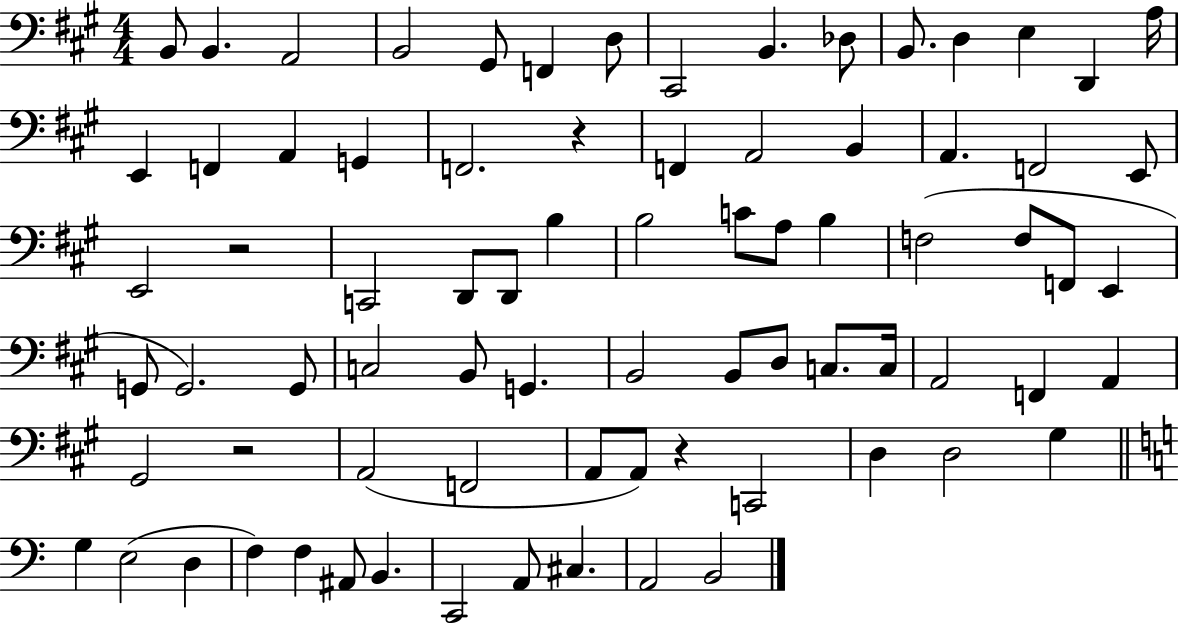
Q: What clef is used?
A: bass